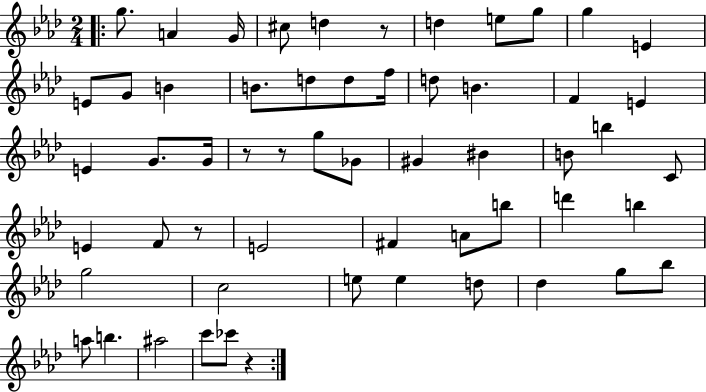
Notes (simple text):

G5/e. A4/q G4/s C#5/e D5/q R/e D5/q E5/e G5/e G5/q E4/q E4/e G4/e B4/q B4/e. D5/e D5/e F5/s D5/e B4/q. F4/q E4/q E4/q G4/e. G4/s R/e R/e G5/e Gb4/e G#4/q B#4/q B4/e B5/q C4/e E4/q F4/e R/e E4/h F#4/q A4/e B5/e D6/q B5/q G5/h C5/h E5/e E5/q D5/e Db5/q G5/e Bb5/e A5/e B5/q. A#5/h C6/e Cb6/e R/q